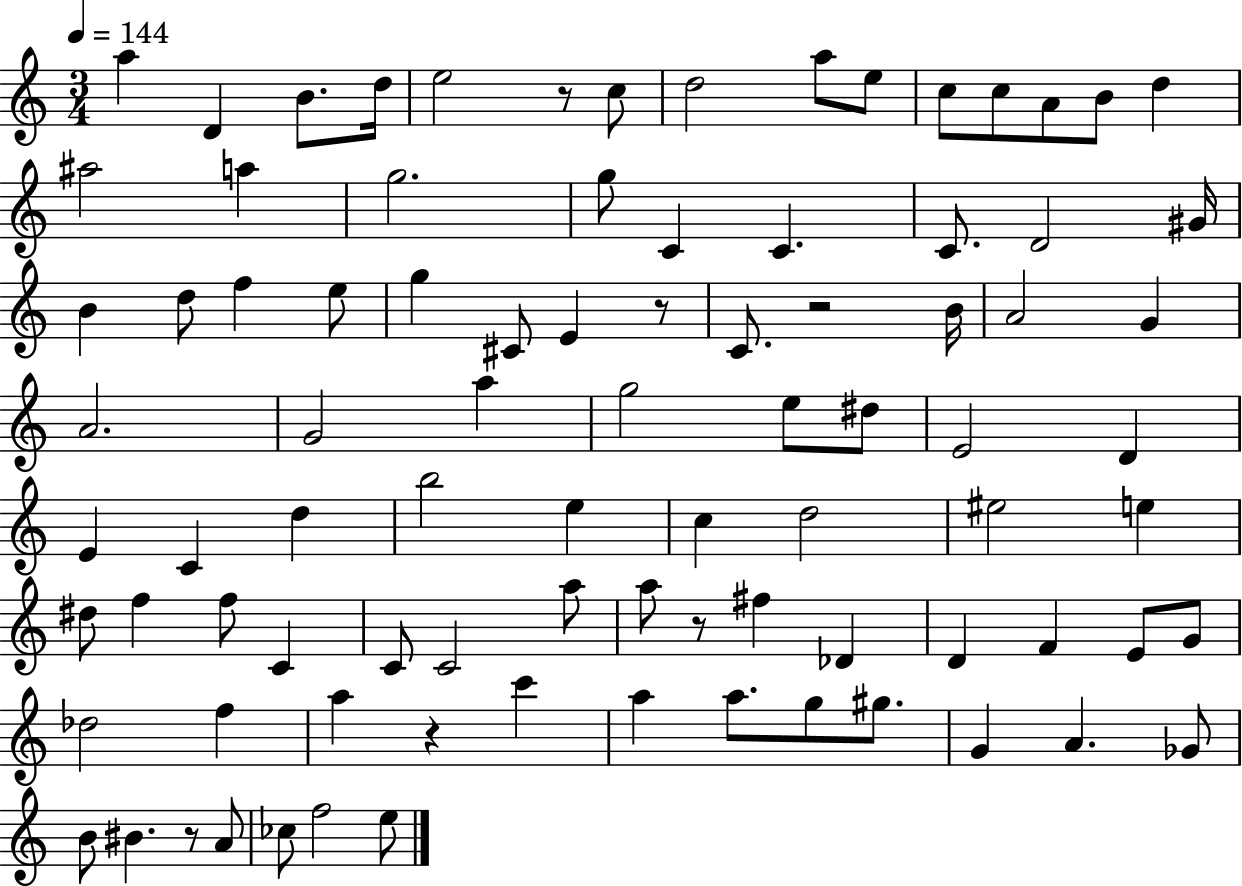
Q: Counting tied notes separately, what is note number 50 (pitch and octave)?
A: E#5